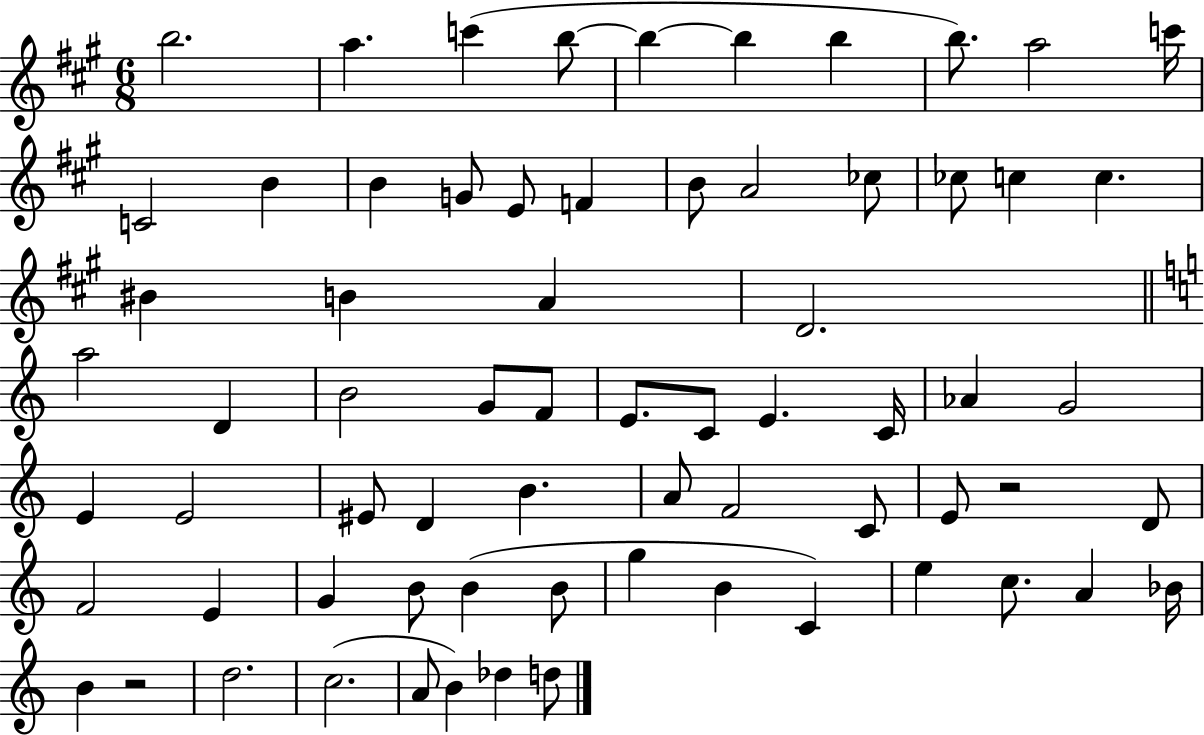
B5/h. A5/q. C6/q B5/e B5/q B5/q B5/q B5/e. A5/h C6/s C4/h B4/q B4/q G4/e E4/e F4/q B4/e A4/h Cb5/e Cb5/e C5/q C5/q. B#4/q B4/q A4/q D4/h. A5/h D4/q B4/h G4/e F4/e E4/e. C4/e E4/q. C4/s Ab4/q G4/h E4/q E4/h E#4/e D4/q B4/q. A4/e F4/h C4/e E4/e R/h D4/e F4/h E4/q G4/q B4/e B4/q B4/e G5/q B4/q C4/q E5/q C5/e. A4/q Bb4/s B4/q R/h D5/h. C5/h. A4/e B4/q Db5/q D5/e